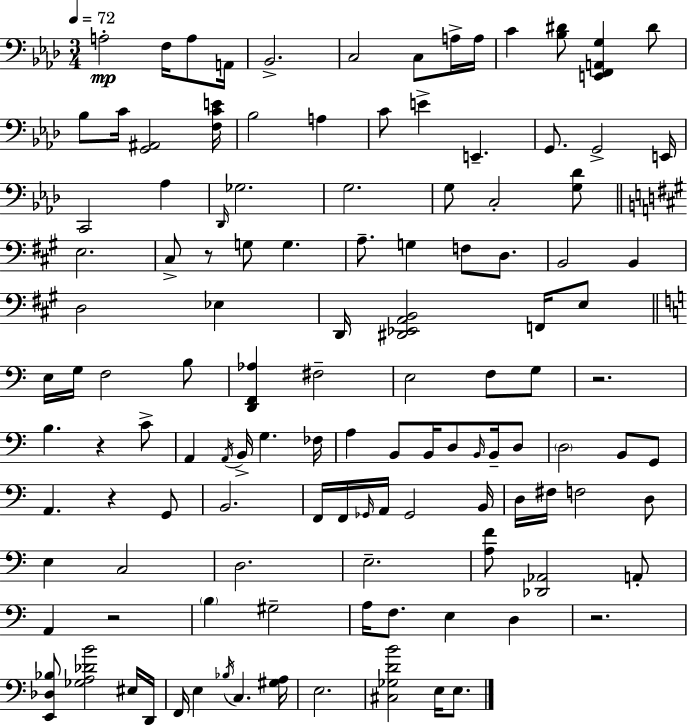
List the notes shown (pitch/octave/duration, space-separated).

A3/h F3/s A3/e A2/s Bb2/h. C3/h C3/e A3/s A3/s C4/q [Bb3,D#4]/e [E2,F2,A2,G3]/q D#4/e Bb3/e C4/s [G2,A#2]/h [F3,C4,E4]/s Bb3/h A3/q C4/e E4/q E2/q. G2/e. G2/h E2/s C2/h Ab3/q {Db2/s} Gb3/h. G3/h. G3/e C3/h [G3,Db4]/e E3/h. C#3/e R/e G3/e G3/q. A3/e. G3/q F3/e D3/e. B2/h B2/q D3/h Eb3/q D2/s [D#2,Eb2,A2,B2]/h F2/s E3/e E3/s G3/s F3/h B3/e [D2,F2,Ab3]/q F#3/h E3/h F3/e G3/e R/h. B3/q. R/q C4/e A2/q {A2/s} B2/s G3/q. Fb3/s A3/q B2/e B2/s D3/e {B2/s} B2/s D3/e D3/h B2/e G2/e A2/q. R/q G2/e B2/h. F2/s F2/s {Gb2/s} A2/s Gb2/h B2/s D3/s F#3/s F3/h D3/e E3/q C3/h D3/h. E3/h. [A3,F4]/e [Db2,Ab2]/h A2/e A2/q R/h B3/q G#3/h A3/s F3/e. E3/q D3/q R/h. [E2,Db3,Bb3]/e [Gb3,A3,Db4,B4]/h E#3/s D2/s F2/s E3/q {Bb3/s} C3/q. [G#3,A3]/s E3/h. [C#3,Gb3,D4,B4]/h E3/s E3/e.